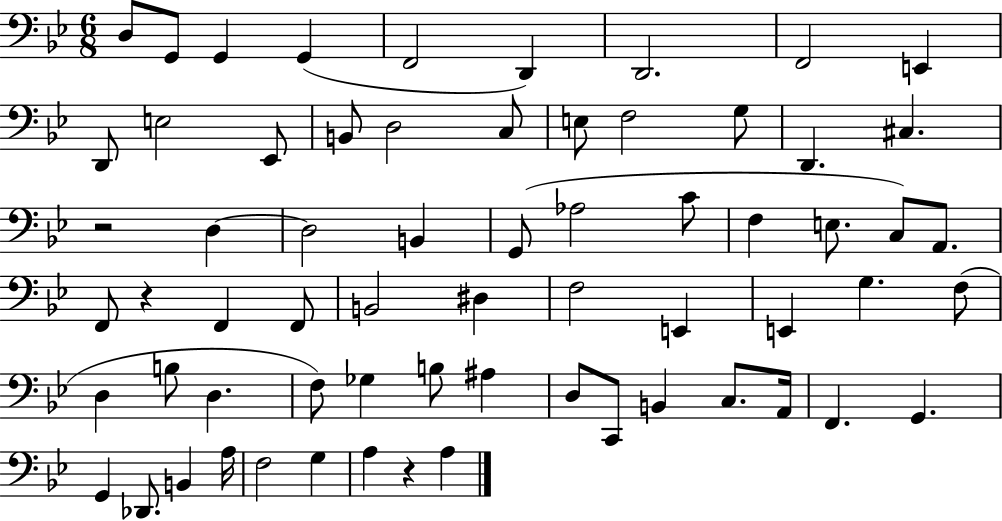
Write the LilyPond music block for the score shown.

{
  \clef bass
  \numericTimeSignature
  \time 6/8
  \key bes \major
  d8 g,8 g,4 g,4( | f,2 d,4) | d,2. | f,2 e,4 | \break d,8 e2 ees,8 | b,8 d2 c8 | e8 f2 g8 | d,4. cis4. | \break r2 d4~ | d2 b,4 | g,8( aes2 c'8 | f4 e8. c8) a,8. | \break f,8 r4 f,4 f,8 | b,2 dis4 | f2 e,4 | e,4 g4. f8( | \break d4 b8 d4. | f8) ges4 b8 ais4 | d8 c,8 b,4 c8. a,16 | f,4. g,4. | \break g,4 des,8. b,4 a16 | f2 g4 | a4 r4 a4 | \bar "|."
}